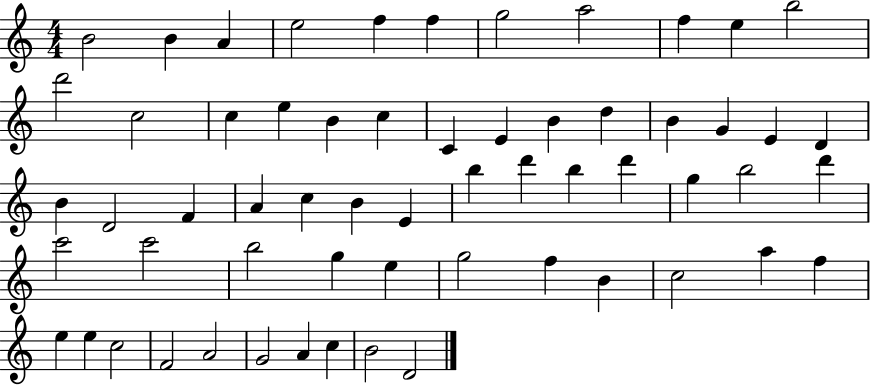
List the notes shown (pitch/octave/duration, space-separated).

B4/h B4/q A4/q E5/h F5/q F5/q G5/h A5/h F5/q E5/q B5/h D6/h C5/h C5/q E5/q B4/q C5/q C4/q E4/q B4/q D5/q B4/q G4/q E4/q D4/q B4/q D4/h F4/q A4/q C5/q B4/q E4/q B5/q D6/q B5/q D6/q G5/q B5/h D6/q C6/h C6/h B5/h G5/q E5/q G5/h F5/q B4/q C5/h A5/q F5/q E5/q E5/q C5/h F4/h A4/h G4/h A4/q C5/q B4/h D4/h